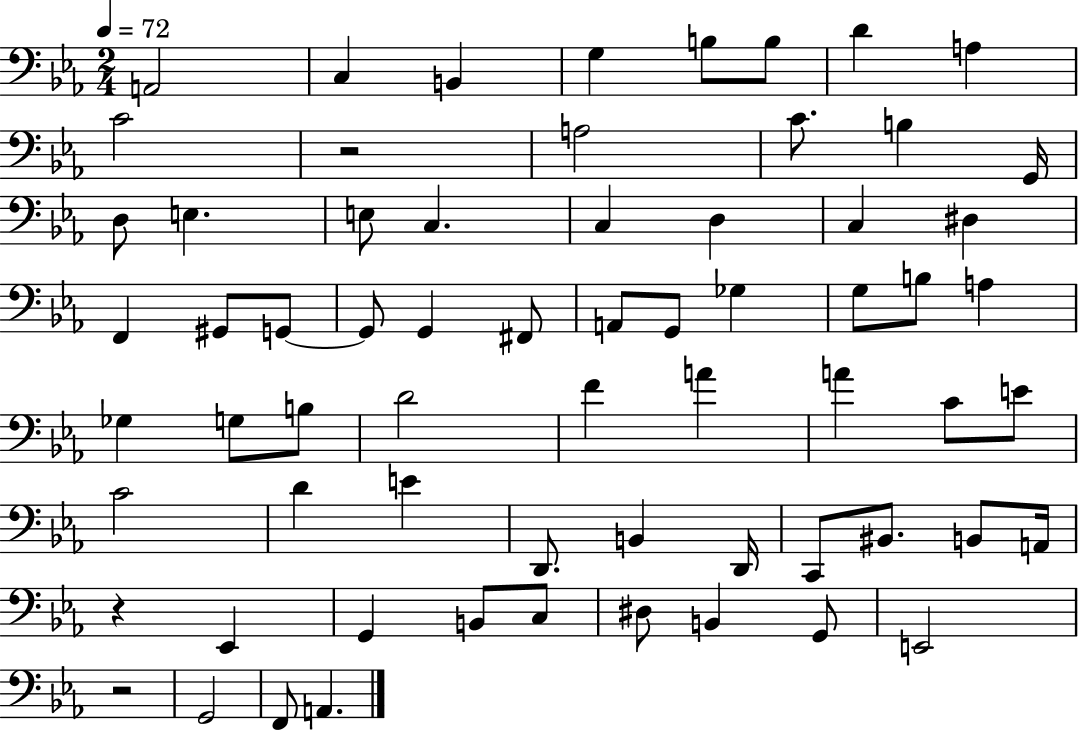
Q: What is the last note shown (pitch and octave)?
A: A2